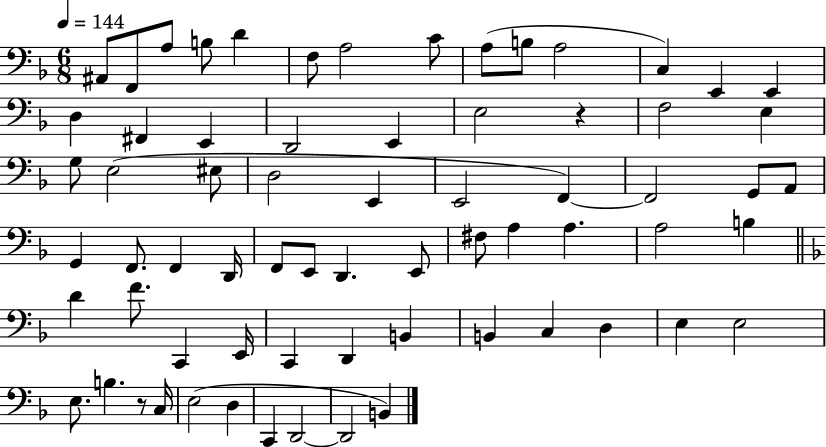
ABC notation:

X:1
T:
M:6/8
L:1/8
Q:1/4=144
K:F clef=bass
^A,, F,, =A, =B, D2 | F, A,4 C | (A, =B, A,4 | C,2) E,,2 E,,2 |
D,2 ^F,,2 E,,2 | D,,4 E,,2 | E,4 z2 | F,4 E,2 |
G, (E,4 ^E, | D,4 E,,2 | E,,4 F,,2-) | F,,4 G,, A,, |
G,,2 F,,3/2 F,,2 D,,/2 | F,, E,, D,,3 E,, | ^F, A,2 A,3 | A,4 =B,2 ||
K:F clef=bass
D2 F3/2 C,,2 E,,/2 | C,,2 D,,2 =B,,2 | =B,,2 C,2 D,2 | E,2 E,4 |
E,3/2 =B,3 z C,/2 | (E,4 D,2 | C,,2 D,,4- | D,,4 =B,,2) |]